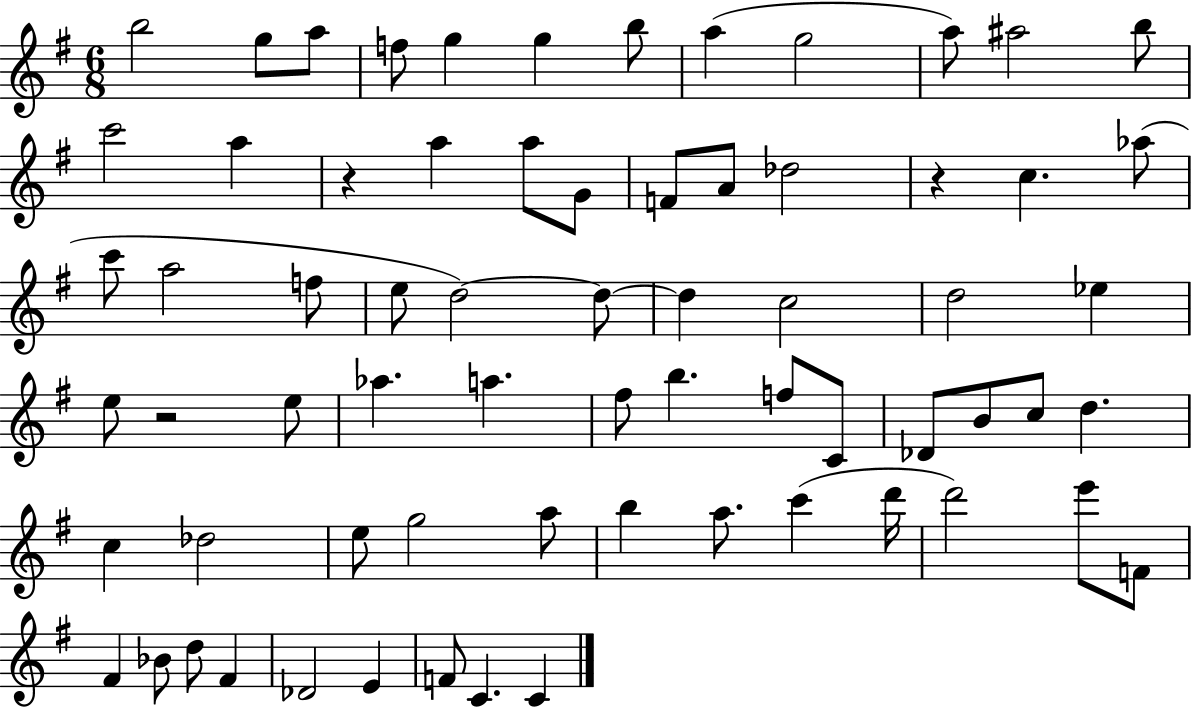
{
  \clef treble
  \numericTimeSignature
  \time 6/8
  \key g \major
  b''2 g''8 a''8 | f''8 g''4 g''4 b''8 | a''4( g''2 | a''8) ais''2 b''8 | \break c'''2 a''4 | r4 a''4 a''8 g'8 | f'8 a'8 des''2 | r4 c''4. aes''8( | \break c'''8 a''2 f''8 | e''8 d''2~) d''8~ | d''4 c''2 | d''2 ees''4 | \break e''8 r2 e''8 | aes''4. a''4. | fis''8 b''4. f''8 c'8 | des'8 b'8 c''8 d''4. | \break c''4 des''2 | e''8 g''2 a''8 | b''4 a''8. c'''4( d'''16 | d'''2) e'''8 f'8 | \break fis'4 bes'8 d''8 fis'4 | des'2 e'4 | f'8 c'4. c'4 | \bar "|."
}